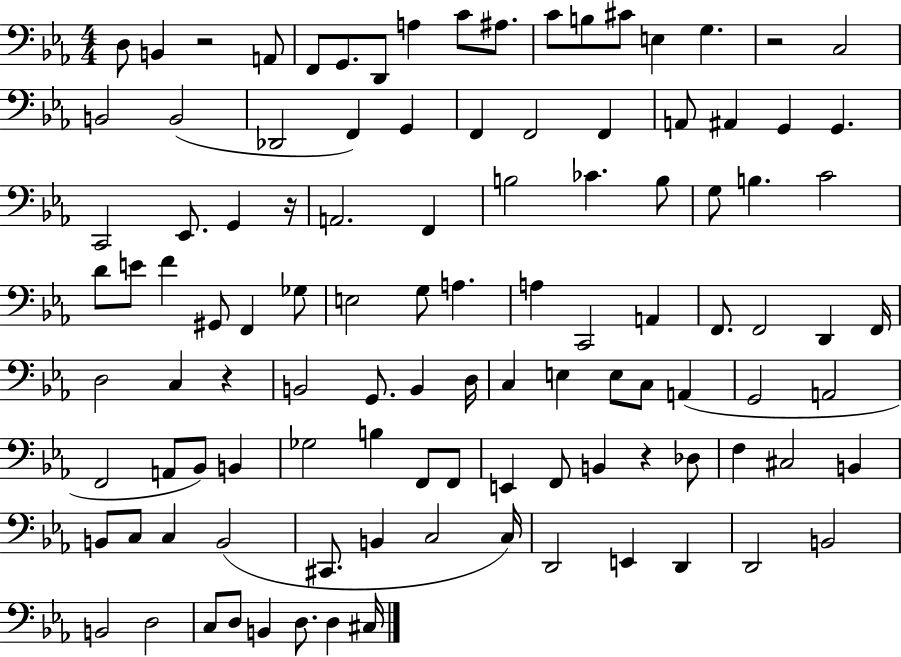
{
  \clef bass
  \numericTimeSignature
  \time 4/4
  \key ees \major
  d8 b,4 r2 a,8 | f,8 g,8. d,8 a4 c'8 ais8. | c'8 b8 cis'8 e4 g4. | r2 c2 | \break b,2 b,2( | des,2 f,4) g,4 | f,4 f,2 f,4 | a,8 ais,4 g,4 g,4. | \break c,2 ees,8. g,4 r16 | a,2. f,4 | b2 ces'4. b8 | g8 b4. c'2 | \break d'8 e'8 f'4 gis,8 f,4 ges8 | e2 g8 a4. | a4 c,2 a,4 | f,8. f,2 d,4 f,16 | \break d2 c4 r4 | b,2 g,8. b,4 d16 | c4 e4 e8 c8 a,4( | g,2 a,2 | \break f,2 a,8 bes,8) b,4 | ges2 b4 f,8 f,8 | e,4 f,8 b,4 r4 des8 | f4 cis2 b,4 | \break b,8 c8 c4 b,2( | cis,8. b,4 c2 c16) | d,2 e,4 d,4 | d,2 b,2 | \break b,2 d2 | c8 d8 b,4 d8. d4 cis16 | \bar "|."
}